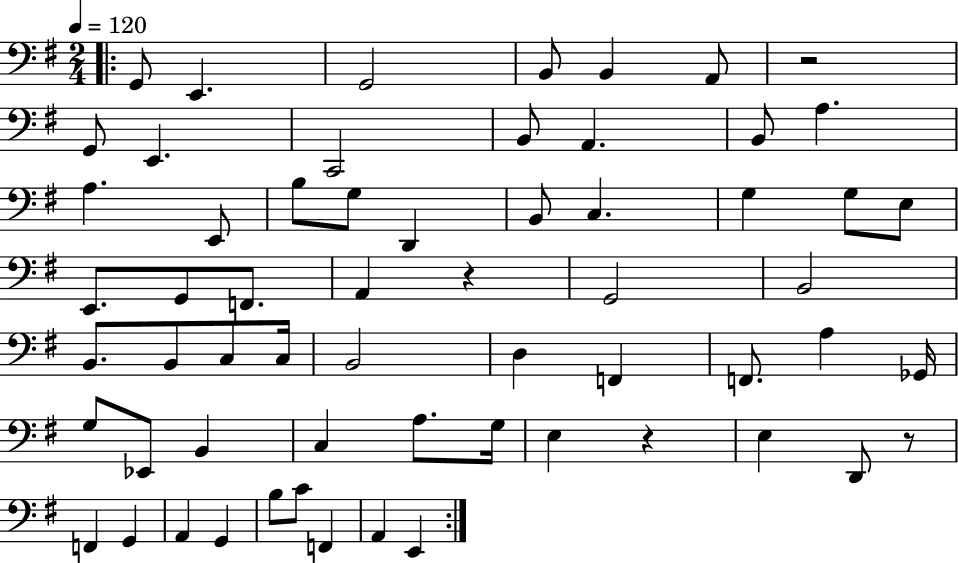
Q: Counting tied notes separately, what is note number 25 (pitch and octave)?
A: G2